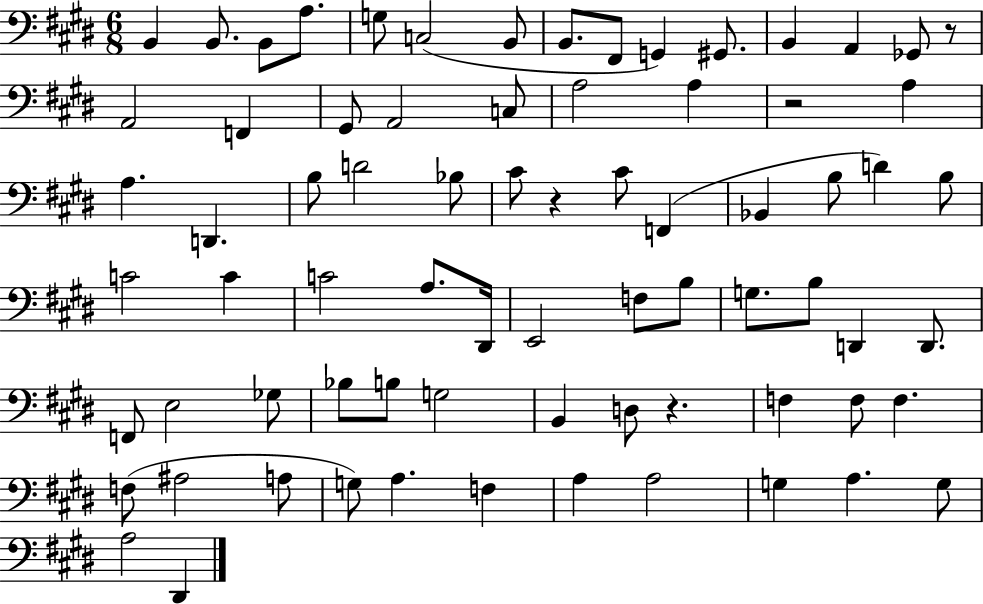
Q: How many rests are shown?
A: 4